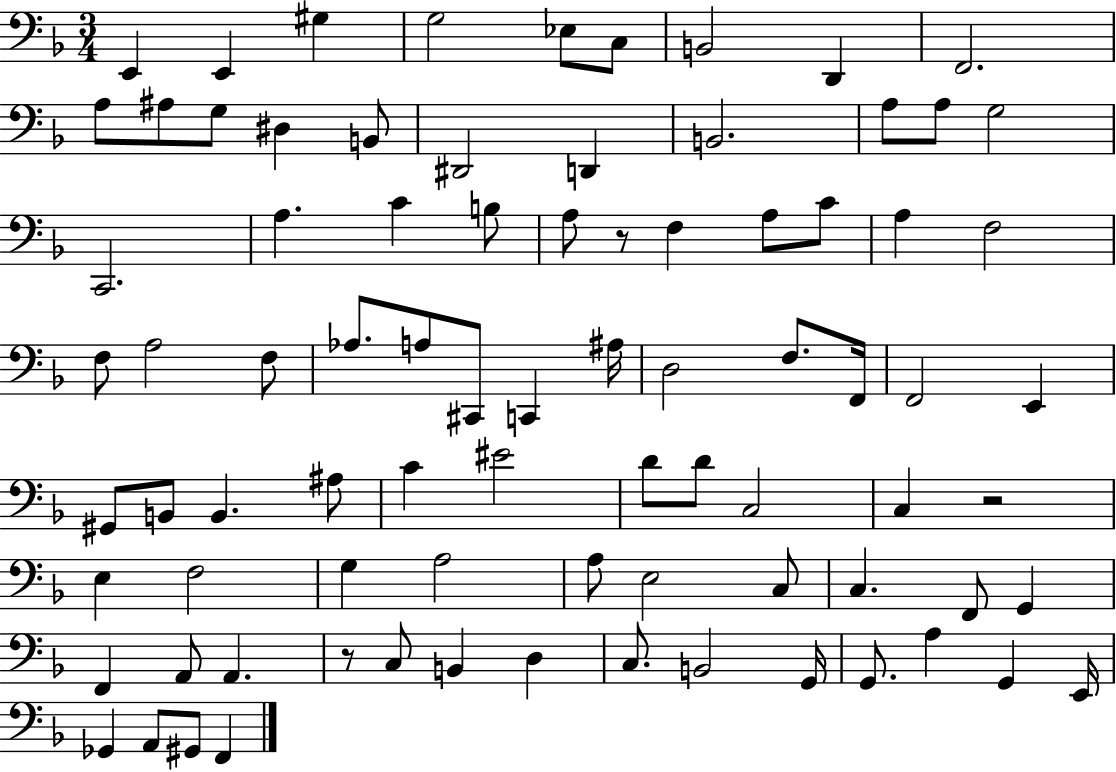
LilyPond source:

{
  \clef bass
  \numericTimeSignature
  \time 3/4
  \key f \major
  e,4 e,4 gis4 | g2 ees8 c8 | b,2 d,4 | f,2. | \break a8 ais8 g8 dis4 b,8 | dis,2 d,4 | b,2. | a8 a8 g2 | \break c,2. | a4. c'4 b8 | a8 r8 f4 a8 c'8 | a4 f2 | \break f8 a2 f8 | aes8. a8 cis,8 c,4 ais16 | d2 f8. f,16 | f,2 e,4 | \break gis,8 b,8 b,4. ais8 | c'4 eis'2 | d'8 d'8 c2 | c4 r2 | \break e4 f2 | g4 a2 | a8 e2 c8 | c4. f,8 g,4 | \break f,4 a,8 a,4. | r8 c8 b,4 d4 | c8. b,2 g,16 | g,8. a4 g,4 e,16 | \break ges,4 a,8 gis,8 f,4 | \bar "|."
}